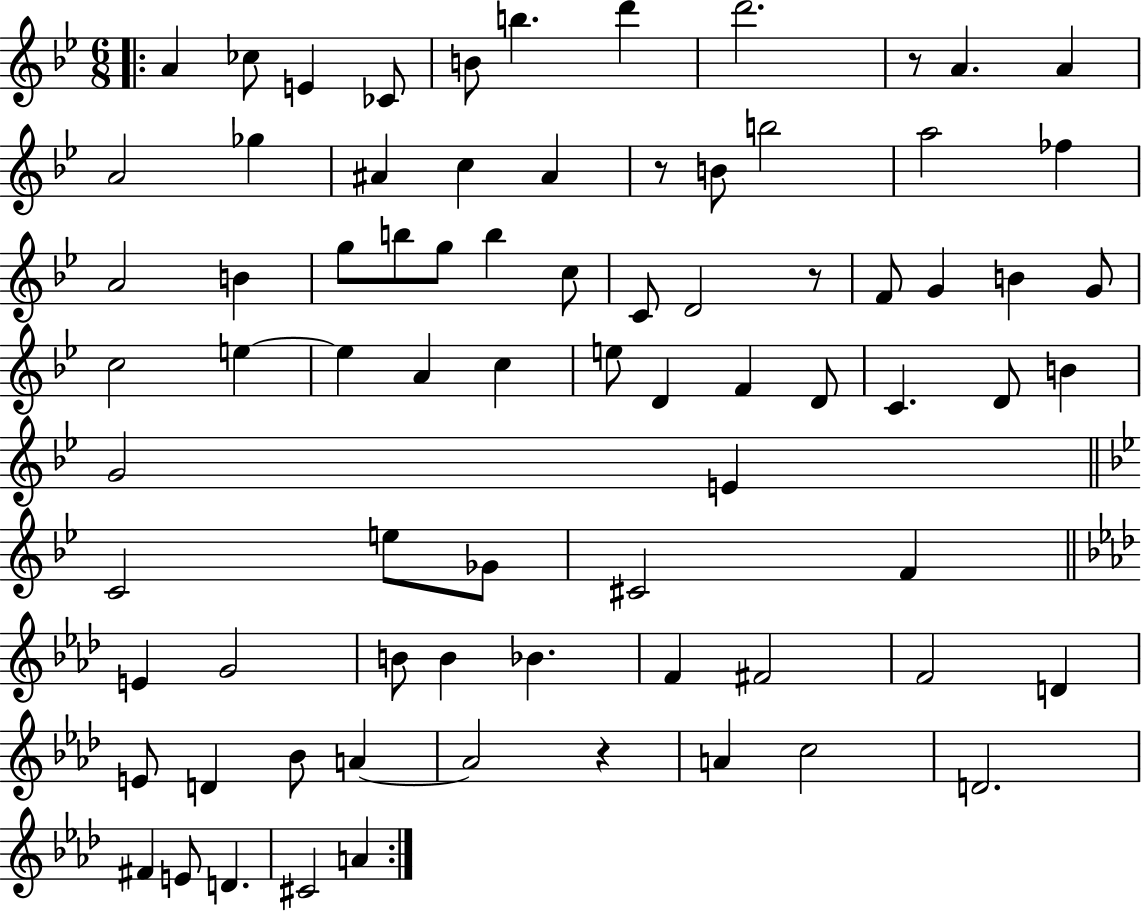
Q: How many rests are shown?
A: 4